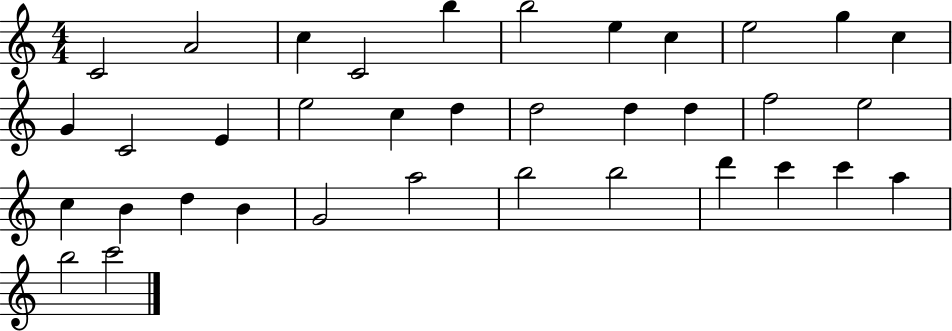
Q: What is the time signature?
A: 4/4